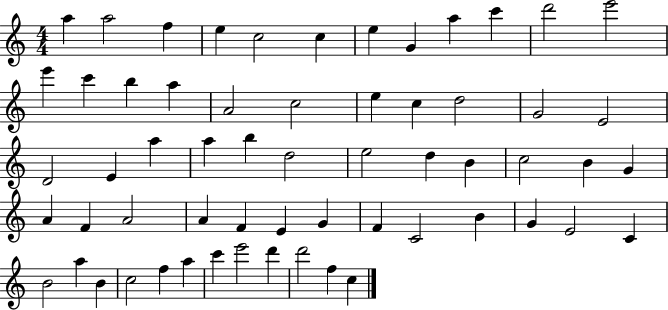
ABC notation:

X:1
T:
M:4/4
L:1/8
K:C
a2 a4 f2 | e2 c4 c2 | e2 G2 a2 c'2 | d'4 e'4 |
e'2 c'2 b2 a2 | A4 c4 | e2 c2 d4 | G4 E4 |
D4 E2 a2 | a2 b2 d4 | e4 d2 B2 | c4 B2 G2 |
A2 F2 A4 | A2 F2 E2 G2 | F2 C4 B2 | G2 E4 C2 |
B4 a2 B2 | c4 f2 a2 | c'2 e'4 d'2 | d'4 f2 c2 |]